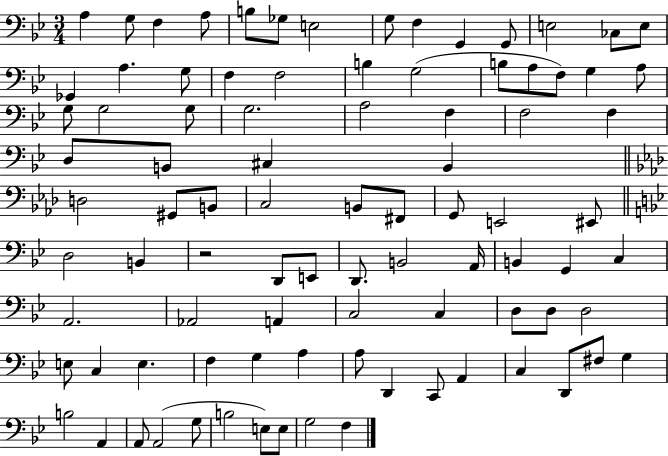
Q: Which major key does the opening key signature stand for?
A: Bb major